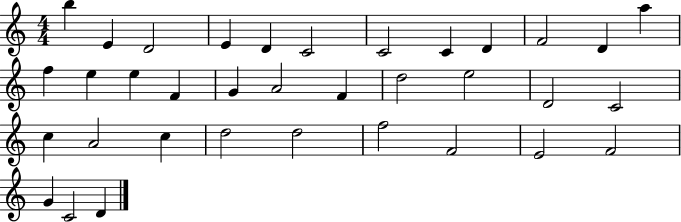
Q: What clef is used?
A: treble